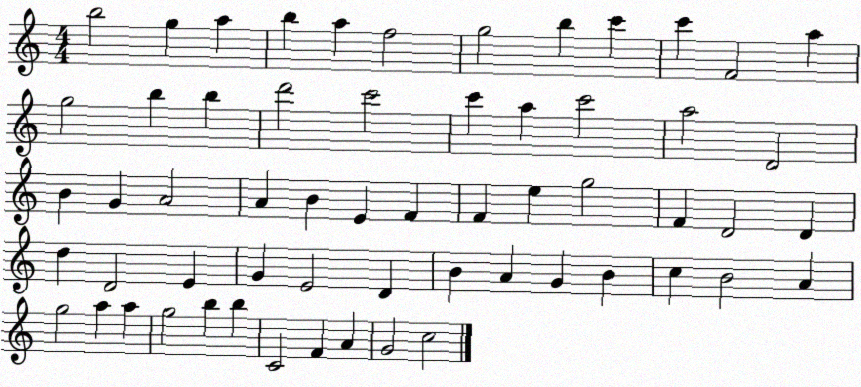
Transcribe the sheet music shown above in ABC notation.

X:1
T:
M:4/4
L:1/8
K:C
b4 g2 a2 | b2 a2 f4 | g4 b2 c'2 | c'2 F4 a2 |
g4 b2 b2 | d'4 c'4 | c'2 a2 c'4 | a4 D4 |
B2 G2 A4 | A2 B2 E2 F2 | F2 e2 g4 | F2 D4 D2 |
d2 D4 E2 | G2 E4 D2 | B2 A2 G2 B2 | c2 B4 A2 |
g4 a2 a2 | g4 b2 b2 | C4 F2 A2 | G4 c4 |]